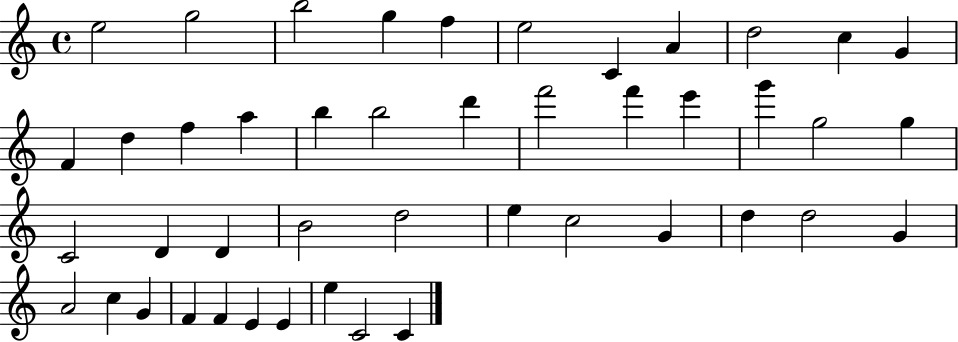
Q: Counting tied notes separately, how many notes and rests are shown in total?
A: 45